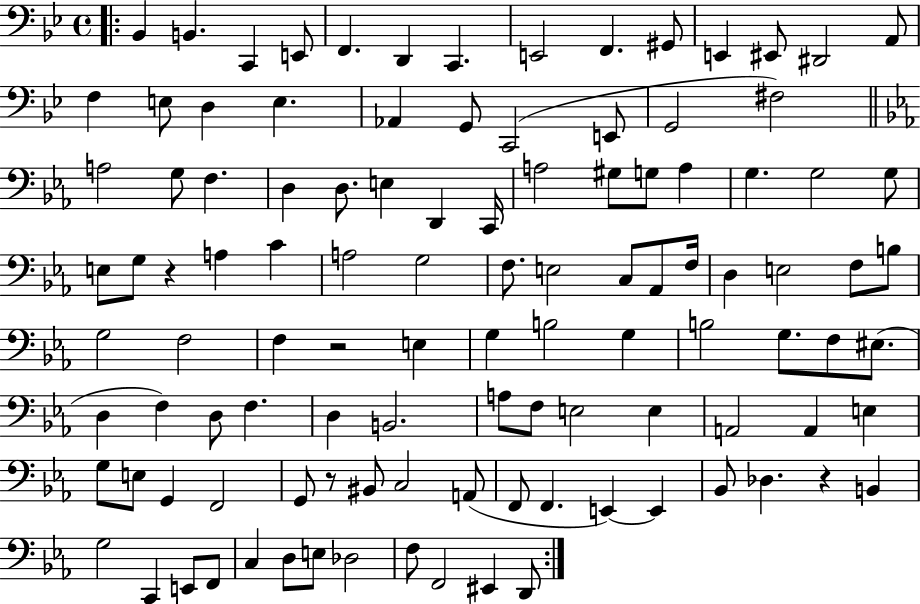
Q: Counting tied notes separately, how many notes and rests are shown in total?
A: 109